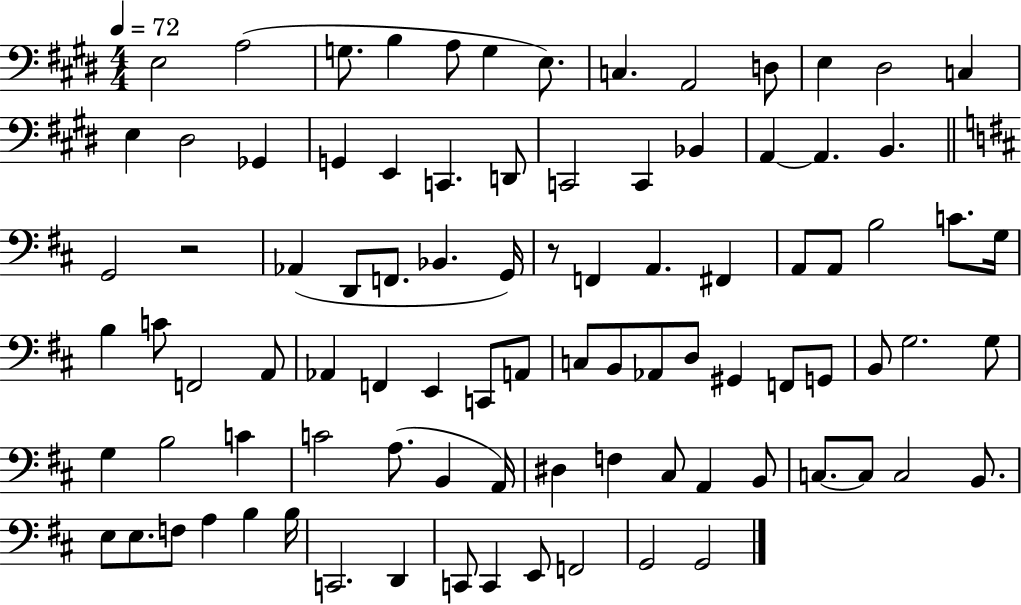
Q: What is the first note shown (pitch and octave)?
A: E3